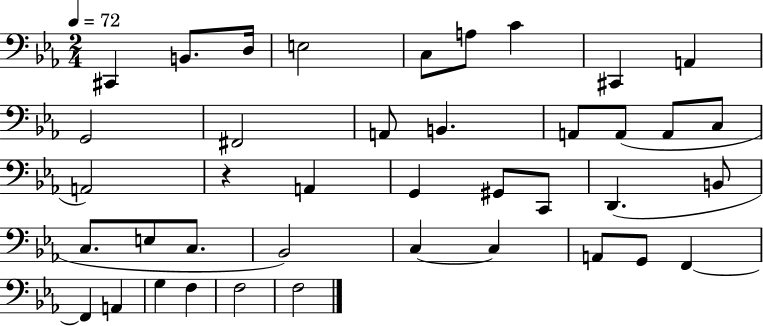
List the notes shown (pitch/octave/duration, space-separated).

C#2/q B2/e. D3/s E3/h C3/e A3/e C4/q C#2/q A2/q G2/h F#2/h A2/e B2/q. A2/e A2/e A2/e C3/e A2/h R/q A2/q G2/q G#2/e C2/e D2/q. B2/e C3/e. E3/e C3/e. Bb2/h C3/q C3/q A2/e G2/e F2/q F2/q A2/q G3/q F3/q F3/h F3/h